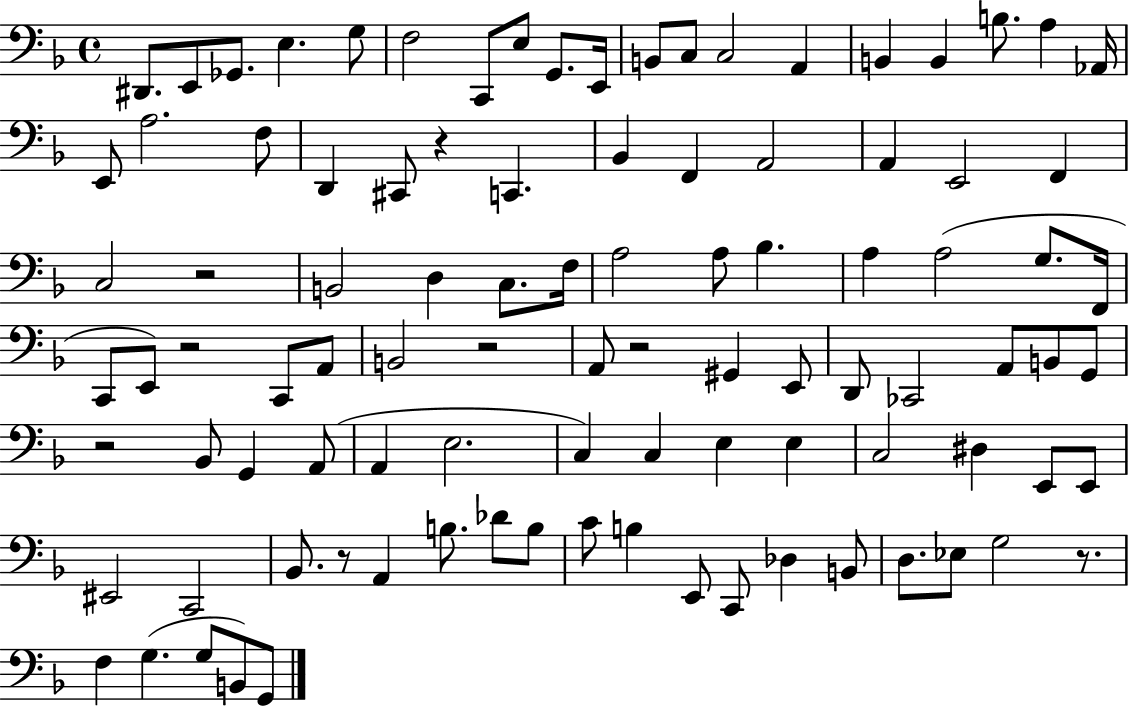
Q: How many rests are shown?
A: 8